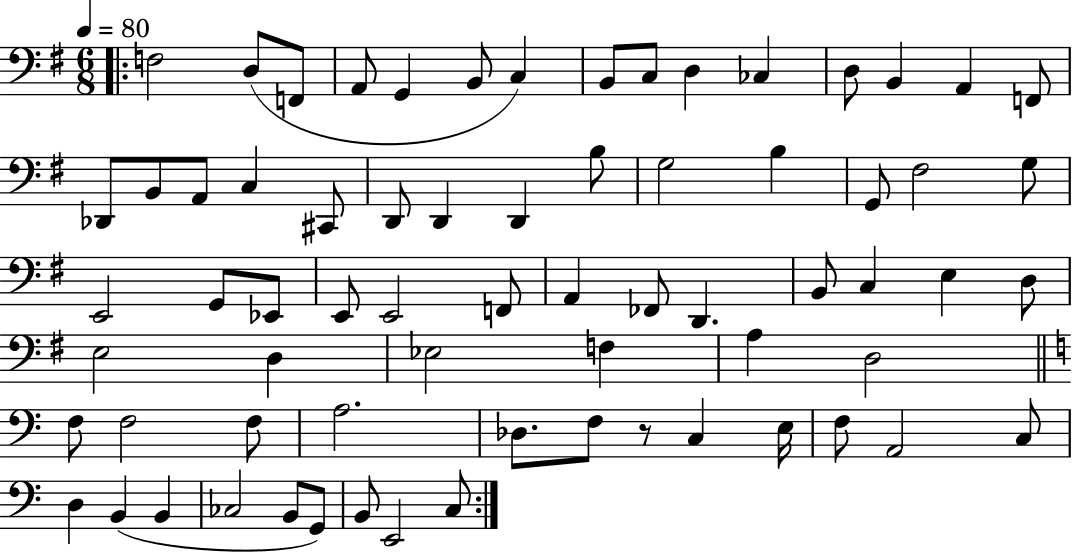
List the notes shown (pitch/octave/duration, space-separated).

F3/h D3/e F2/e A2/e G2/q B2/e C3/q B2/e C3/e D3/q Cb3/q D3/e B2/q A2/q F2/e Db2/e B2/e A2/e C3/q C#2/e D2/e D2/q D2/q B3/e G3/h B3/q G2/e F#3/h G3/e E2/h G2/e Eb2/e E2/e E2/h F2/e A2/q Fb2/e D2/q. B2/e C3/q E3/q D3/e E3/h D3/q Eb3/h F3/q A3/q D3/h F3/e F3/h F3/e A3/h. Db3/e. F3/e R/e C3/q E3/s F3/e A2/h C3/e D3/q B2/q B2/q Cb3/h B2/e G2/e B2/e E2/h C3/e